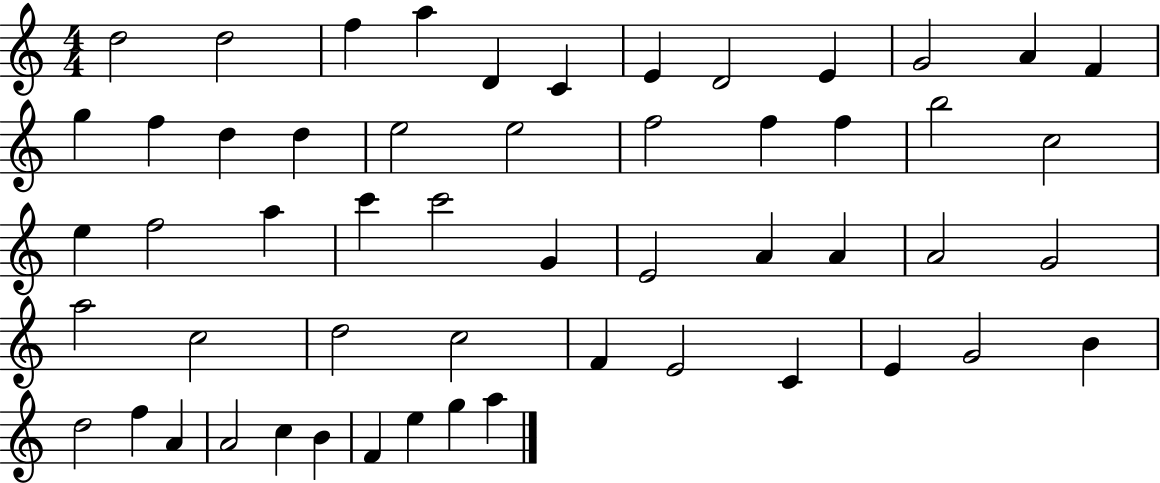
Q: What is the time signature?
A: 4/4